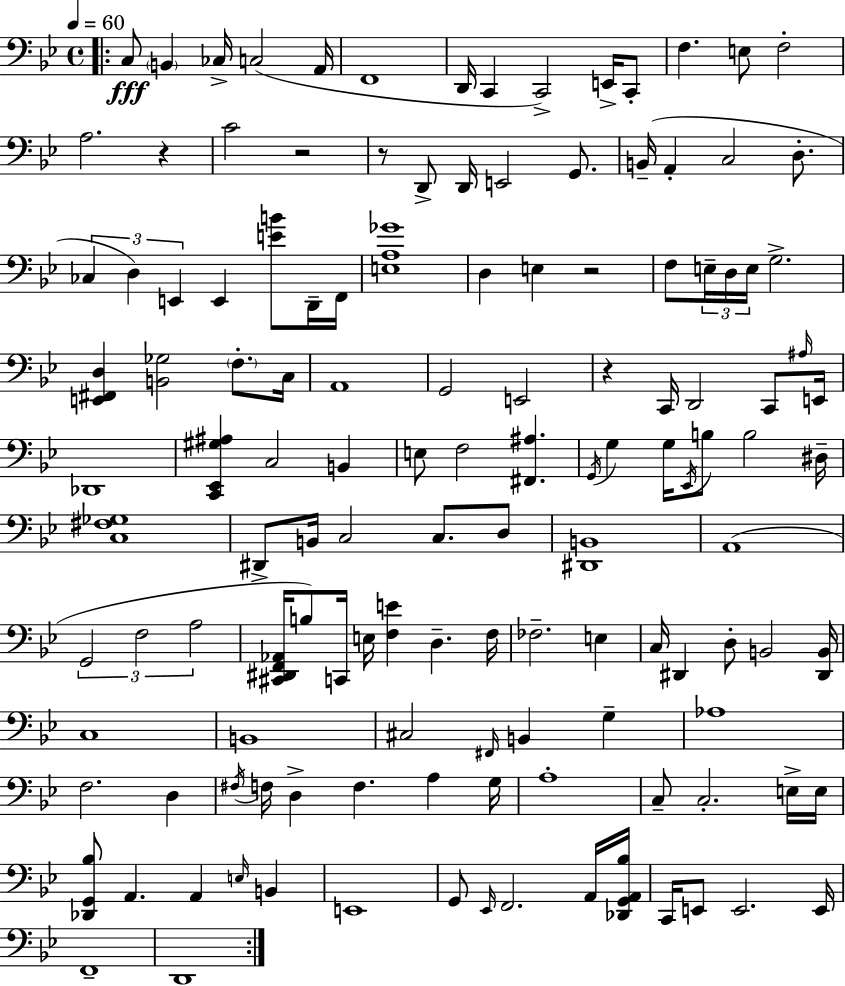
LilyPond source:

{
  \clef bass
  \time 4/4
  \defaultTimeSignature
  \key g \minor
  \tempo 4 = 60
  \repeat volta 2 { \bar ".|:" c8\fff \parenthesize b,4 ces16-> c2( a,16 | f,1 | d,16 c,4 c,2->) e,16-> c,8-. | f4. e8 f2-. | \break a2. r4 | c'2 r2 | r8 d,8-> d,16 e,2 g,8. | b,16--( a,4-. c2 d8.-. | \break \tuplet 3/2 { ces4 d4) e,4 } e,4 <e' b'>8 d,16-- f,16 | <e a ges'>1 | d4 e4 r2 | f8 \tuplet 3/2 { e16-- d16 e16 } g2.-> | \break <e, fis, d>4 <b, ges>2 \parenthesize f8.-. c16 | a,1 | g,2 e,2 | r4 c,16 d,2 c,8 \grace { ais16 } e,16 | \break des,1 | <c, ees, gis ais>4 c2 b,4 | e8 f2 <fis, ais>4. | \acciaccatura { g,16 } g4 g16 \acciaccatura { ees,16 } b8 b2 dis16-- | \break <c fis ges>1 | dis,8-> b,16 c2 c8. d8 | <dis, b,>1 | a,1( | \break \tuplet 3/2 { g,2 f2 a2 } | <cis, dis, f, aes,>16 b8) c,16 e16 <f e'>4 d4.-- f16 | fes2.-- e4 | c16 dis,4 d8-. b,2 <dis, b,>16 | \break c1 | b,1 | cis2 \grace { fis,16 } b,4 g4-- | aes1 | \break f2. d4 | \acciaccatura { fis16 } f16 d4-> f4. a4 g16 | a1-. | c8-- c2.-. e16-> e16 | \break <des, g, bes>8 a,4. a,4 \grace { e16 } b,4 | e,1 | g,8 \grace { ees,16 } f,2. a,16 <des, g, a, bes>16 | c,16 e,8 e,2. e,16 | \break f,1-- | d,1 | }
}